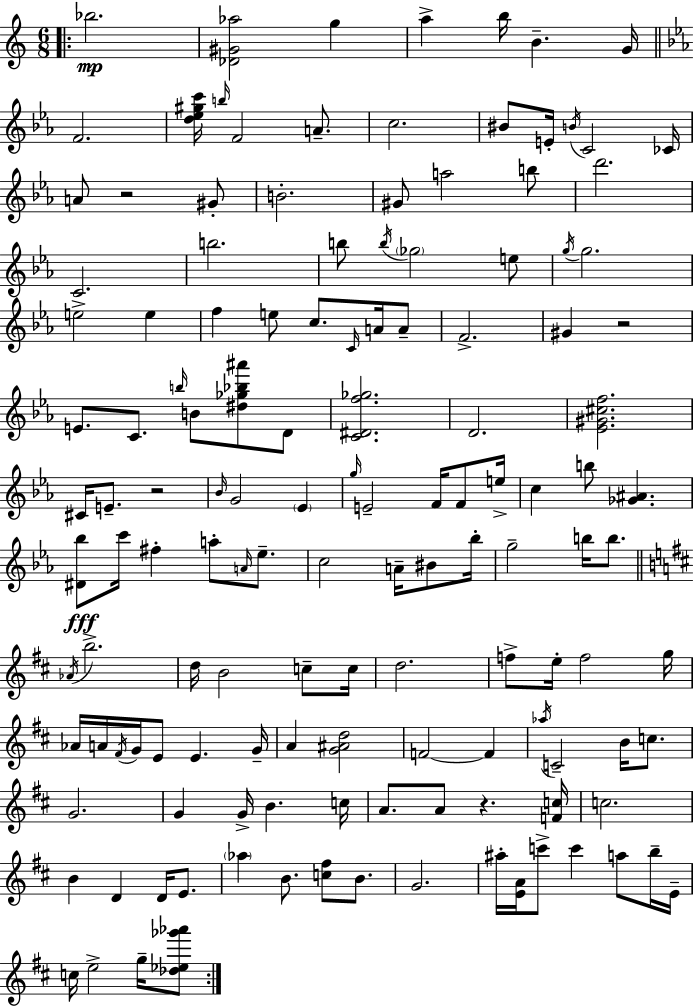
{
  \clef treble
  \numericTimeSignature
  \time 6/8
  \key a \minor
  \repeat volta 2 { \bar ".|:" bes''2.\mp | <des' gis' aes''>2 g''4 | a''4-> b''16 b'4.-- g'16 | \bar "||" \break \key ees \major f'2. | <d'' ees'' gis'' c'''>16 \grace { b''16 } f'2 a'8.-- | c''2. | bis'8 e'16-. \acciaccatura { b'16 } c'2 ces'16 | \break a'8 r2 gis'8-. | b'2.-. | gis'8 a''2 b''8 | d'''2. | \break c'2. | b''2. | b''8 \acciaccatura { b''16 } \parenthesize ges''2 e''8 | \acciaccatura { g''16 } g''2. | \break e''2-> e''4 | f''4 e''8 c''8. \grace { c'16 } a'16 a'8-- | f'2.-> | gis'4 r2 | \break e'8. c'8. \grace { b''16 } b'8 <dis'' ges'' bes'' ais'''>8 d'8 | <c' dis' f'' ges''>2. | d'2. | <ees' gis' cis'' f''>2. | \break cis'16 e'8.-- r2 | \grace { bes'16 } g'2 \parenthesize ees'4 | \grace { g''16 } e'2-- f'16 f'8 e''16-> | c''4 b''8 <ges' ais'>4. | \break <dis' bes''>8\fff c'''16 fis''4-. a''8-. \grace { a'16 } ees''8.-- | c''2 a'16-- bis'8 bes''16-. | g''2-- b''16 b''8. | \bar "||" \break \key d \major \acciaccatura { aes'16 } b''2.-> | d''16 b'2 c''8-- c''16 | d''2. | f''8-> e''16-. f''2 g''16 | \break aes'16 a'16 \acciaccatura { fis'16 } g'16 e'8 e'4. g'16-- | a'4 <g' ais' d''>2 | f'2~ f'4 | \acciaccatura { aes''16 } c'2-- b'16 c''8. | \break g'2. | g'4 g'16-> b'4. c''16 | a'8. a'8 r4. <f' c''>16 | c''2. | \break b'4 d'4 d'16 e'8. | \parenthesize aes''4 b'8. <c'' fis''>8 b'8. | g'2. | ais''16-. <e' a'>16 c'''8-> c'''4 a''8 b''16-- e'16-- | \break c''16 e''2-> g''16-- <des'' ees'' ges''' aes'''>8 | }
}